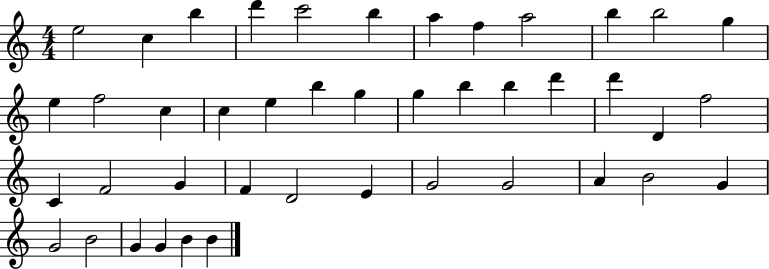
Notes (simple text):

E5/h C5/q B5/q D6/q C6/h B5/q A5/q F5/q A5/h B5/q B5/h G5/q E5/q F5/h C5/q C5/q E5/q B5/q G5/q G5/q B5/q B5/q D6/q D6/q D4/q F5/h C4/q F4/h G4/q F4/q D4/h E4/q G4/h G4/h A4/q B4/h G4/q G4/h B4/h G4/q G4/q B4/q B4/q